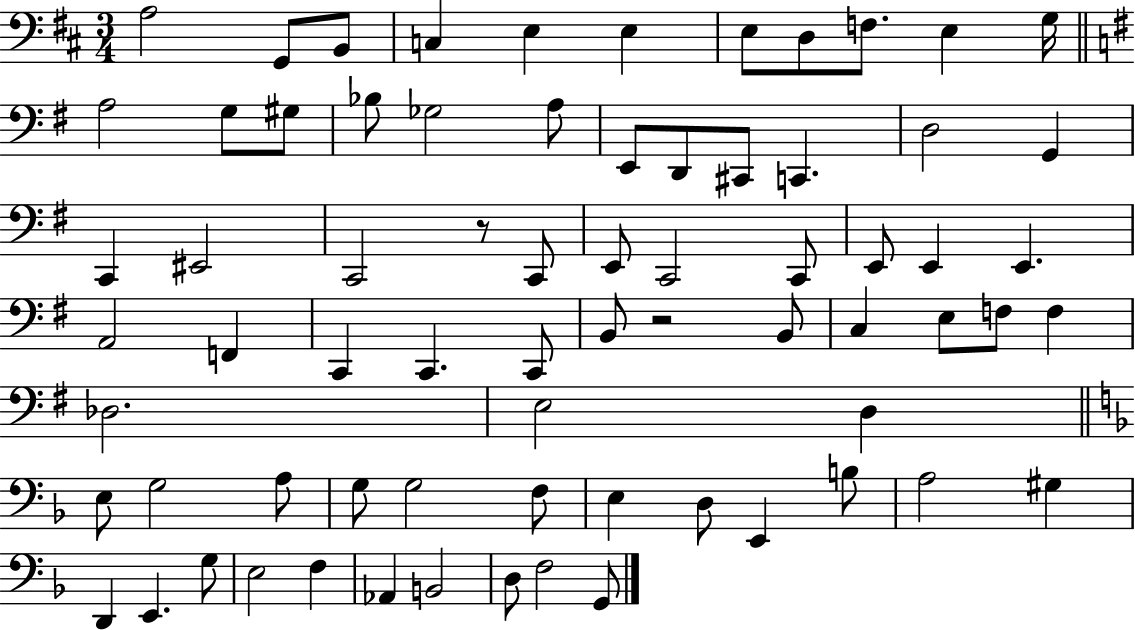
{
  \clef bass
  \numericTimeSignature
  \time 3/4
  \key d \major
  a2 g,8 b,8 | c4 e4 e4 | e8 d8 f8. e4 g16 | \bar "||" \break \key g \major a2 g8 gis8 | bes8 ges2 a8 | e,8 d,8 cis,8 c,4. | d2 g,4 | \break c,4 eis,2 | c,2 r8 c,8 | e,8 c,2 c,8 | e,8 e,4 e,4. | \break a,2 f,4 | c,4 c,4. c,8 | b,8 r2 b,8 | c4 e8 f8 f4 | \break des2. | e2 d4 | \bar "||" \break \key d \minor e8 g2 a8 | g8 g2 f8 | e4 d8 e,4 b8 | a2 gis4 | \break d,4 e,4. g8 | e2 f4 | aes,4 b,2 | d8 f2 g,8 | \break \bar "|."
}